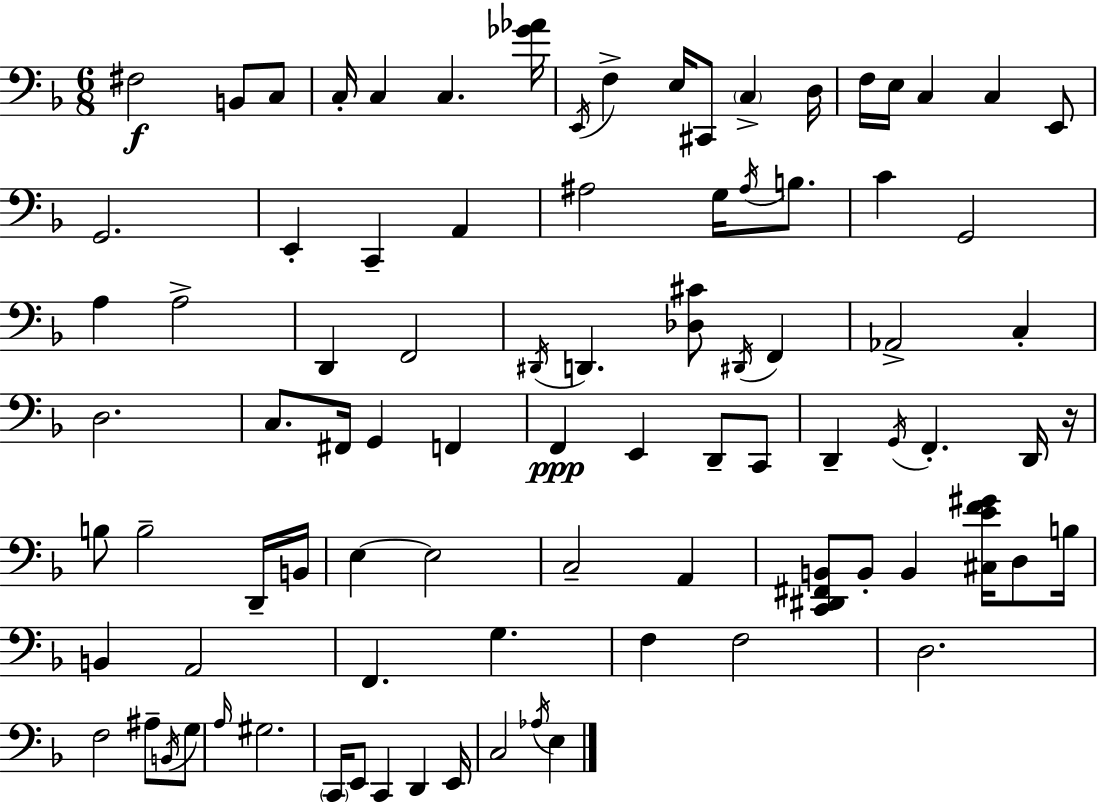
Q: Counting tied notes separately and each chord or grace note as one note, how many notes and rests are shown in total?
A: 88